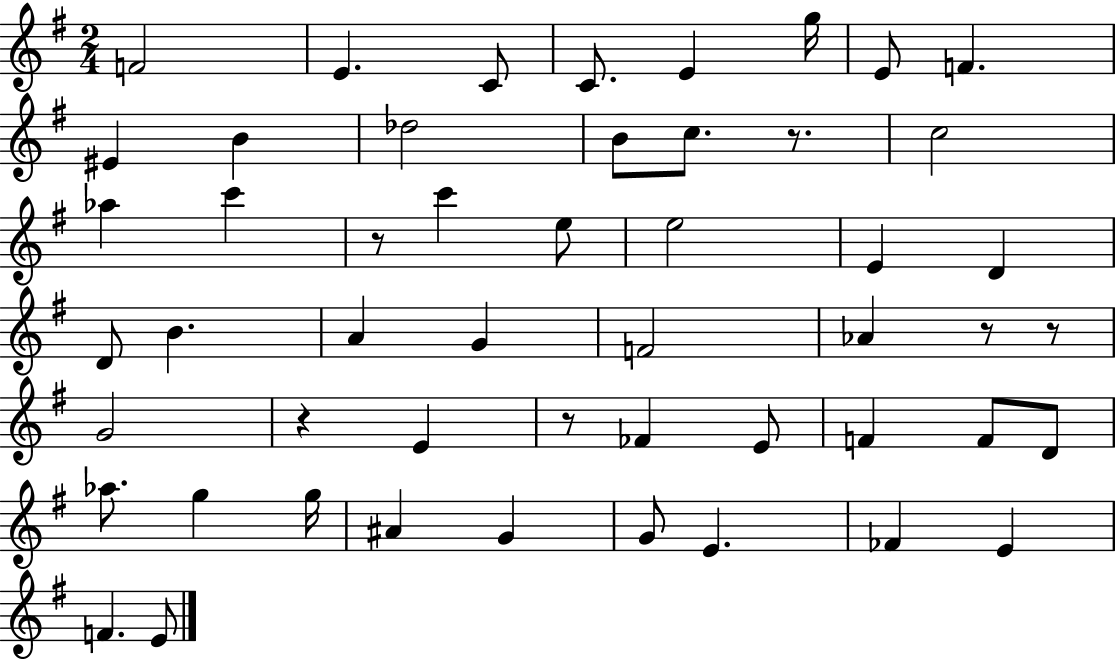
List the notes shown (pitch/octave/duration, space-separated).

F4/h E4/q. C4/e C4/e. E4/q G5/s E4/e F4/q. E#4/q B4/q Db5/h B4/e C5/e. R/e. C5/h Ab5/q C6/q R/e C6/q E5/e E5/h E4/q D4/q D4/e B4/q. A4/q G4/q F4/h Ab4/q R/e R/e G4/h R/q E4/q R/e Fb4/q E4/e F4/q F4/e D4/e Ab5/e. G5/q G5/s A#4/q G4/q G4/e E4/q. Fb4/q E4/q F4/q. E4/e